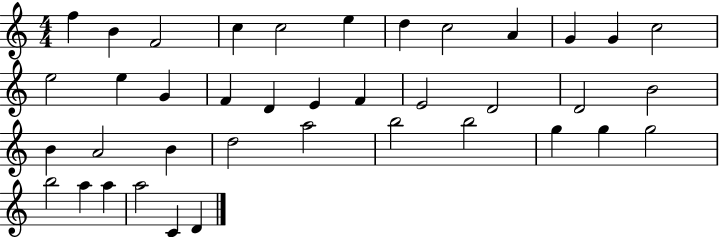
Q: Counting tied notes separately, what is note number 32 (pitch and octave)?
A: G5